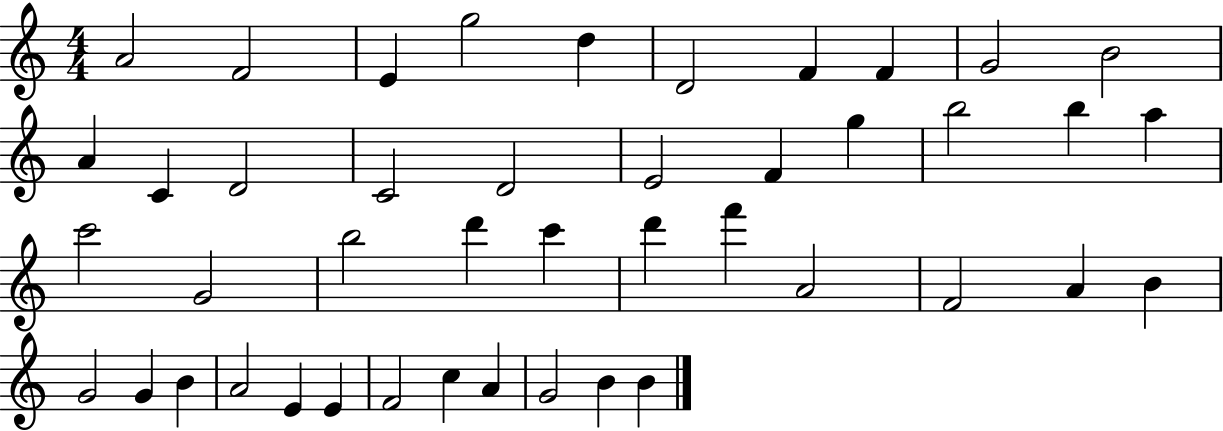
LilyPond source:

{
  \clef treble
  \numericTimeSignature
  \time 4/4
  \key c \major
  a'2 f'2 | e'4 g''2 d''4 | d'2 f'4 f'4 | g'2 b'2 | \break a'4 c'4 d'2 | c'2 d'2 | e'2 f'4 g''4 | b''2 b''4 a''4 | \break c'''2 g'2 | b''2 d'''4 c'''4 | d'''4 f'''4 a'2 | f'2 a'4 b'4 | \break g'2 g'4 b'4 | a'2 e'4 e'4 | f'2 c''4 a'4 | g'2 b'4 b'4 | \break \bar "|."
}